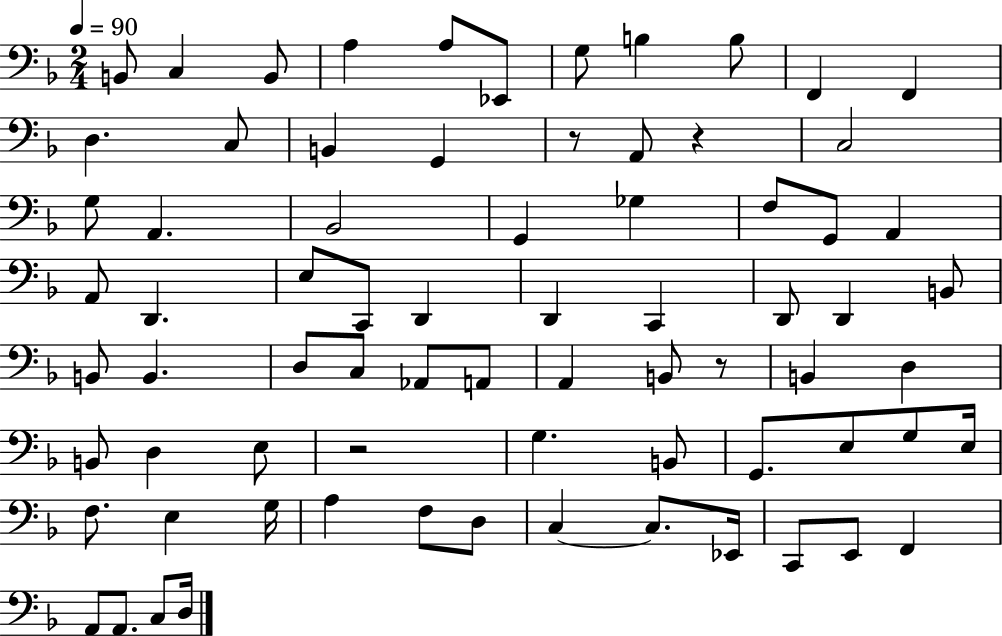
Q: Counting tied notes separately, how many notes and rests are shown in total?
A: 74